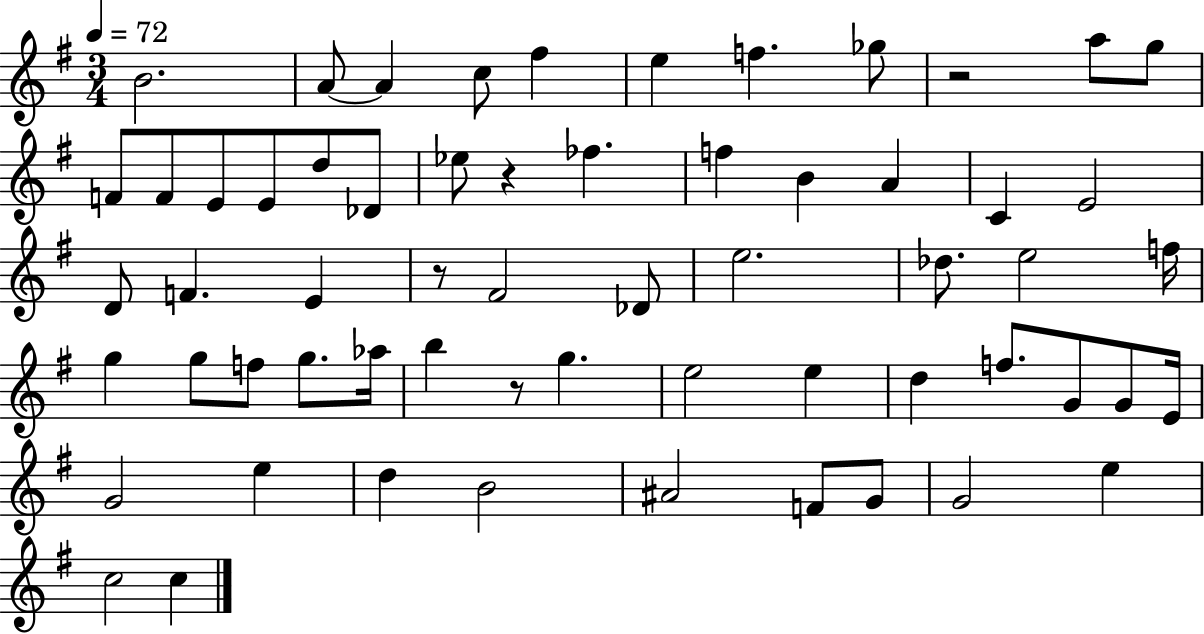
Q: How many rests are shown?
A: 4